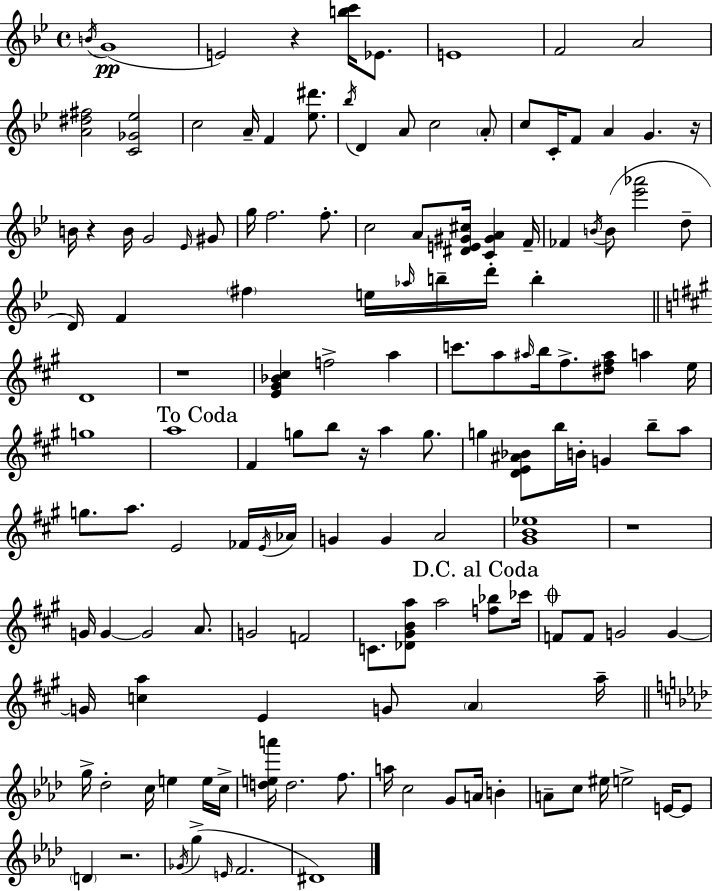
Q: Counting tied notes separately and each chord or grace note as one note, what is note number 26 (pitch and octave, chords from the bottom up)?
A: B4